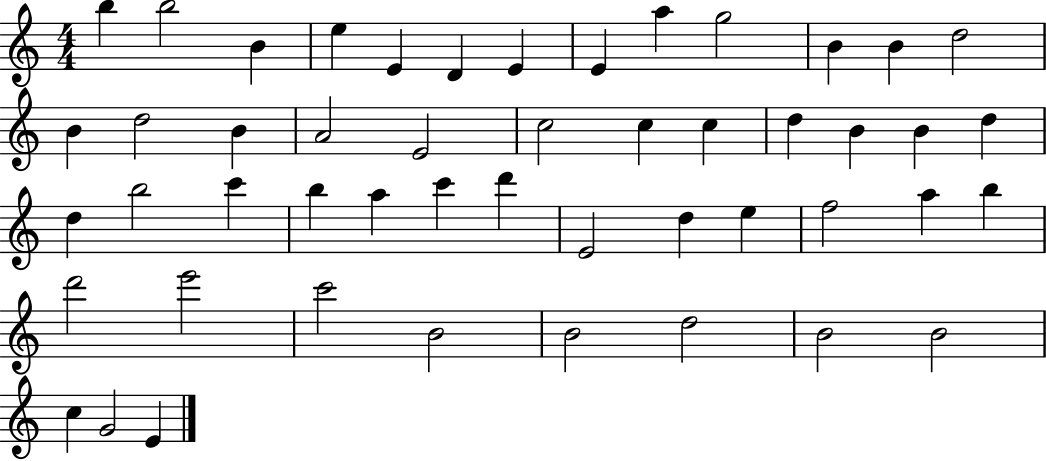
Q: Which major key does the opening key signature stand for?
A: C major